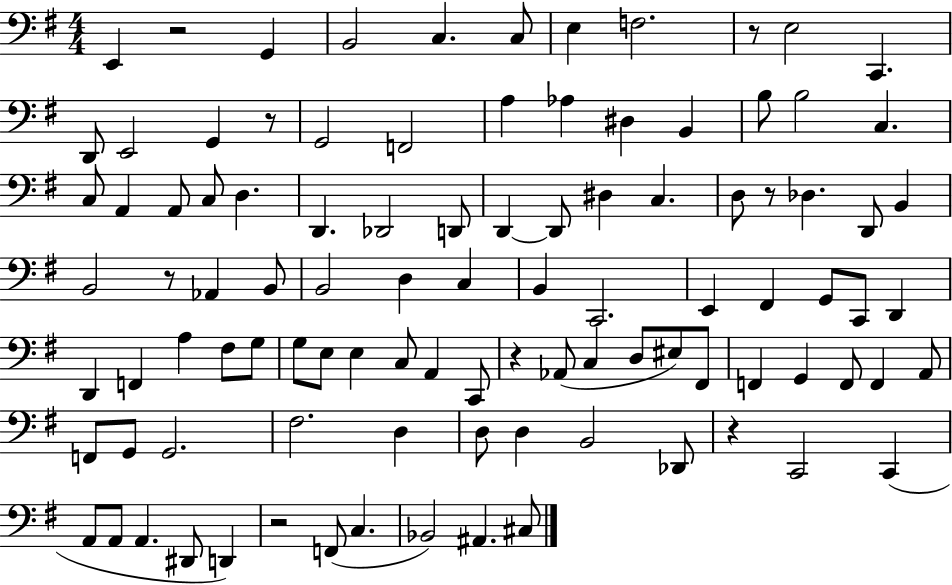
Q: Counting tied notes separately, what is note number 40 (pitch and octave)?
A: B2